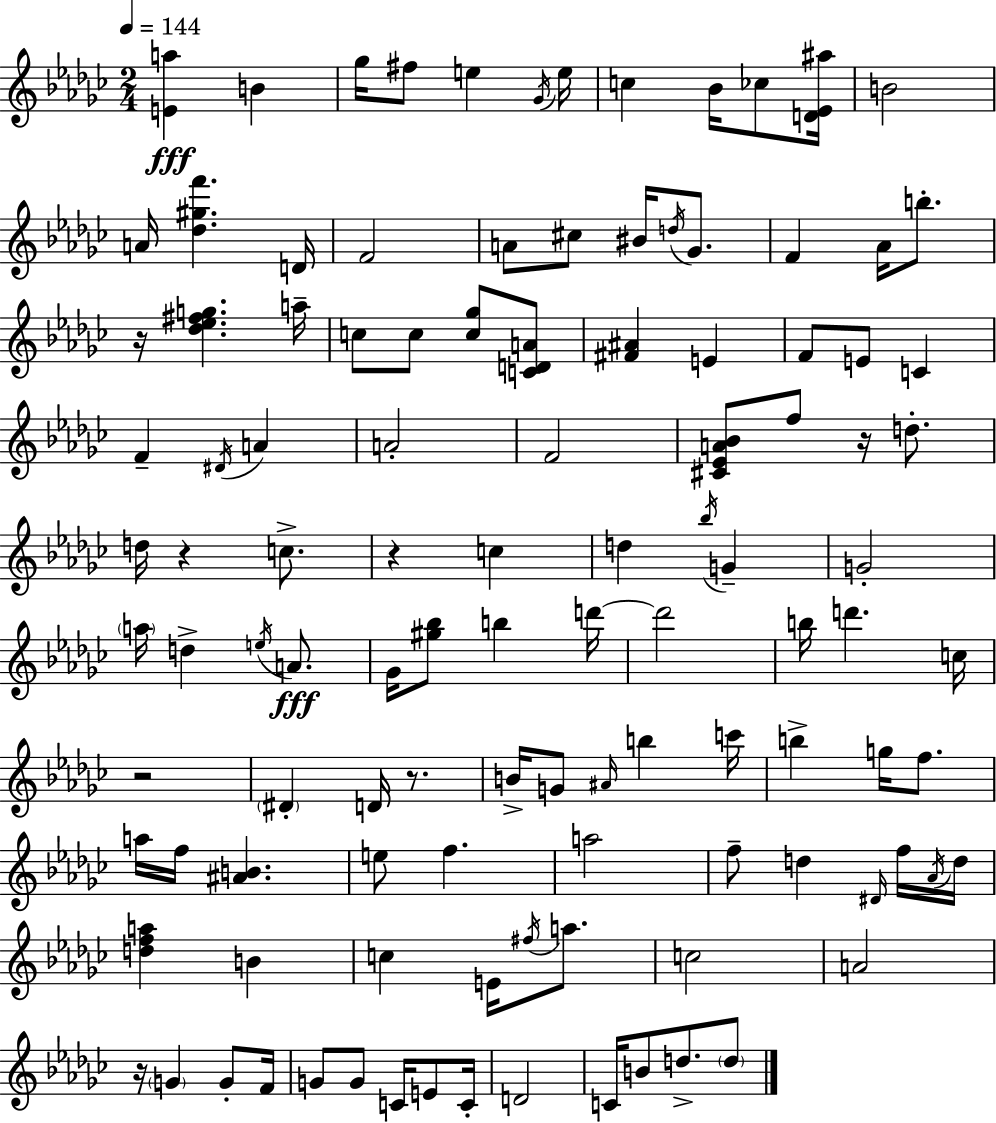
X:1
T:
M:2/4
L:1/8
Q:1/4=144
K:Ebm
!fff![=E=a]2 =B2 | g/2 ^f =e2 {/G/2} =e/2 | =c2 B/2 _c [=DE^a]/2 | =B4 |
=A/2 [d^gf']3 =D/2 | F4 | =A ^c ^B/2 {/=d/2} G3/2 | F2 A/2 .=b3/2 |
z/2 [de^f=g]3 !tenuto!=a/2 | =c =c [=cg] [=C=D=A] | [^F^A]2 =E2 | F =E =C2 |
!tenuto!F2 {/^D/2} =A2 | .=A4 | F4 | [^CE=AB] f z/2 .=d3/2 |
=d/2 z2 !accent!=c3/2 | z2 =c2 | =d2 {/b/2} !tenuto!=G2 | .=G4 |
=a/2 !accent!=d2 {/=e/2} !fff!=A3/2 | G/2 [^gb] =b2 =d'/2- | =d'4 | =b/2 =d'3 =c/2 |
z4 | .^D2 =D/2 z3/2 | !accent!=B/2 =G {^A/2} =b2 =c'/2 | !accent!=b2 =g/2 f3/2 |
=a/2 f/2 [^A=B]3 | =e f3 | =a4 | !tenuto!f =d2 {^D/2} f/2 {/A/2} =d/2 |
[=df=a]2 =B2 | =c2 =E/2 {/^f/2} =a3/2 | =c4 | =A4 |
z/2 =G2 .=G F/2 | =G =G =C/2 =E .=C/2 | =D4 | =C/2 =B !accent!=d3/2 =d |]